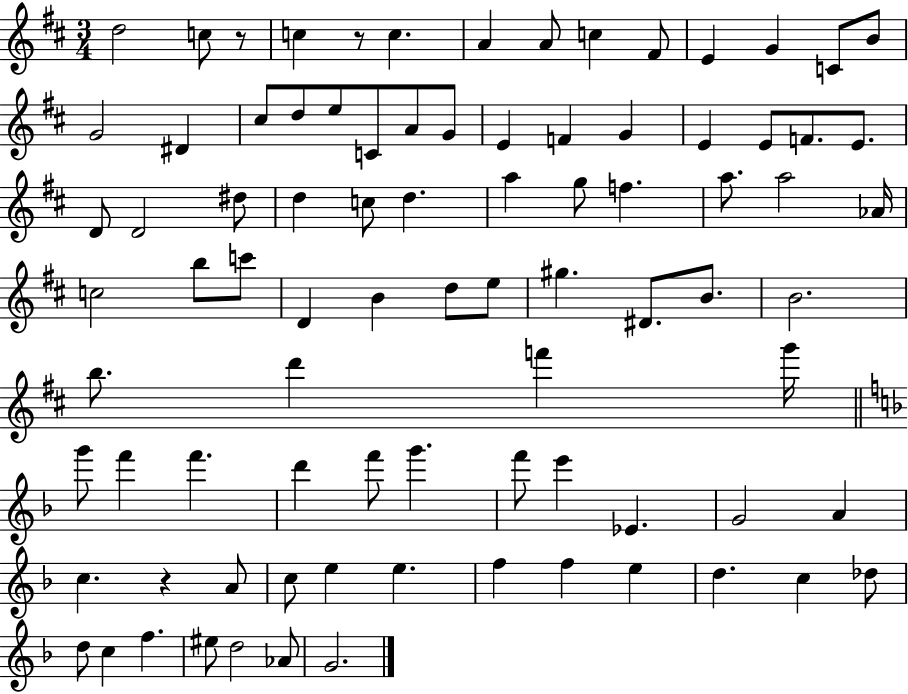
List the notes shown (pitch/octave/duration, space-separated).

D5/h C5/e R/e C5/q R/e C5/q. A4/q A4/e C5/q F#4/e E4/q G4/q C4/e B4/e G4/h D#4/q C#5/e D5/e E5/e C4/e A4/e G4/e E4/q F4/q G4/q E4/q E4/e F4/e. E4/e. D4/e D4/h D#5/e D5/q C5/e D5/q. A5/q G5/e F5/q. A5/e. A5/h Ab4/s C5/h B5/e C6/e D4/q B4/q D5/e E5/e G#5/q. D#4/e. B4/e. B4/h. B5/e. D6/q F6/q G6/s G6/e F6/q F6/q. D6/q F6/e G6/q. F6/e E6/q Eb4/q. G4/h A4/q C5/q. R/q A4/e C5/e E5/q E5/q. F5/q F5/q E5/q D5/q. C5/q Db5/e D5/e C5/q F5/q. E#5/e D5/h Ab4/e G4/h.